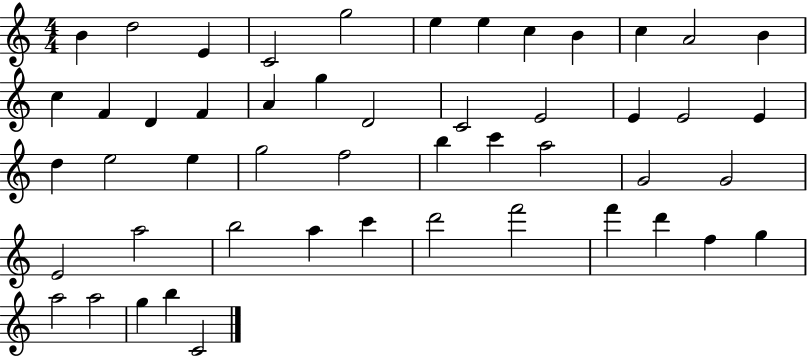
{
  \clef treble
  \numericTimeSignature
  \time 4/4
  \key c \major
  b'4 d''2 e'4 | c'2 g''2 | e''4 e''4 c''4 b'4 | c''4 a'2 b'4 | \break c''4 f'4 d'4 f'4 | a'4 g''4 d'2 | c'2 e'2 | e'4 e'2 e'4 | \break d''4 e''2 e''4 | g''2 f''2 | b''4 c'''4 a''2 | g'2 g'2 | \break e'2 a''2 | b''2 a''4 c'''4 | d'''2 f'''2 | f'''4 d'''4 f''4 g''4 | \break a''2 a''2 | g''4 b''4 c'2 | \bar "|."
}